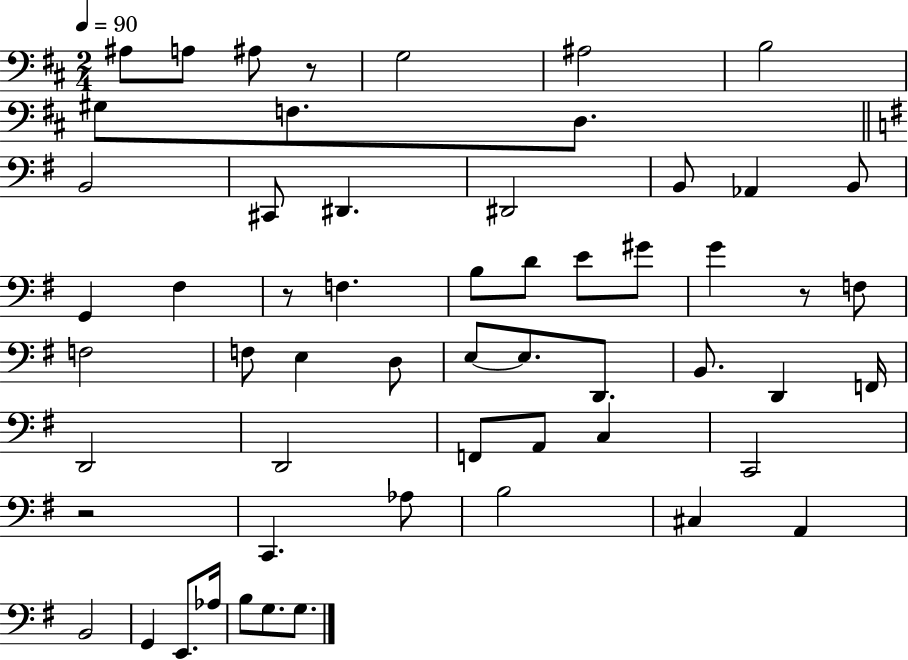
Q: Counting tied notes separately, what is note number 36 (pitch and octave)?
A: D2